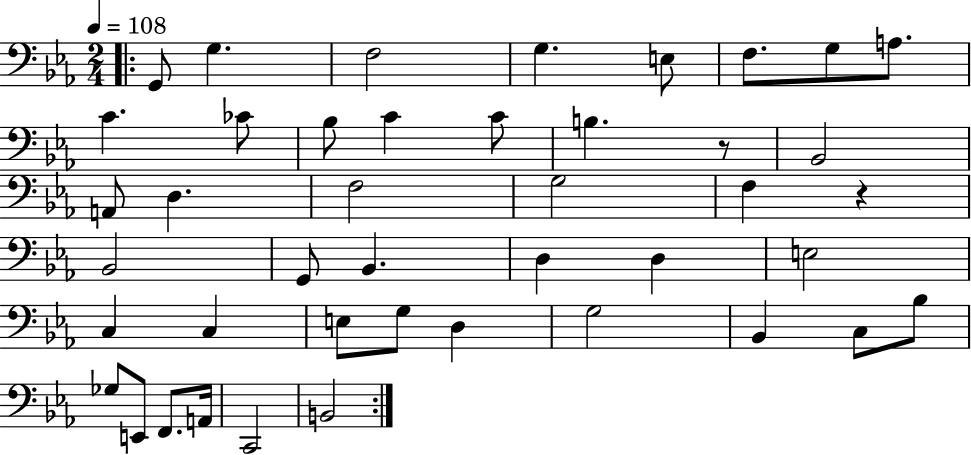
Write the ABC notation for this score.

X:1
T:
M:2/4
L:1/8
Q:1/4=108
K:Eb clef=bass
|: G,, G,3 | F,4 | G,3 =E, | F,3/2 G, =A,3/2 |
C3 _C | B, C2 C | =B,3 z | B,,4 |
=A,, D,3 | F,4 | G,4 | F,2 z2 |
B,,4 | G,, B,,3 | D,2 D,2 | =E,4 |
C,2 C,2 | =E, G, D,2 | G,4 | B,,2 C, B, |
_G, =E,, F,,3/2 =A,,/2 | C,,4 | =B,,4 :|